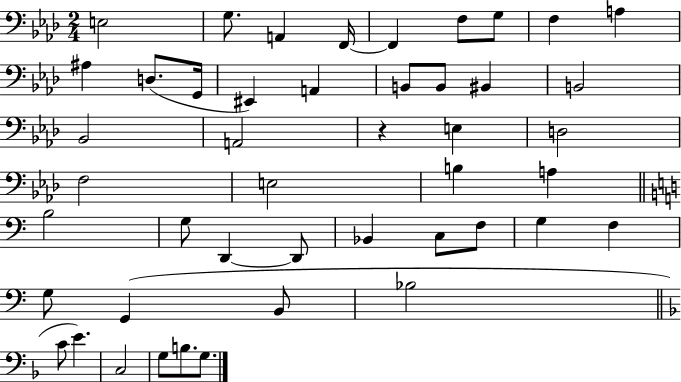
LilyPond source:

{
  \clef bass
  \numericTimeSignature
  \time 2/4
  \key aes \major
  e2 | g8. a,4 f,16~ | f,4 f8 g8 | f4 a4 | \break ais4 d8.( g,16 | eis,4) a,4 | b,8 b,8 bis,4 | b,2 | \break bes,2 | a,2 | r4 e4 | d2 | \break f2 | e2 | b4 a4 | \bar "||" \break \key a \minor b2 | g8 d,4~ d,8 | bes,4 c8 f8 | g4 f4 | \break g8 g,4( b,8 | bes2 | \bar "||" \break \key d \minor c'8 e'4.) | c2 | g8 b8. g8. | \bar "|."
}